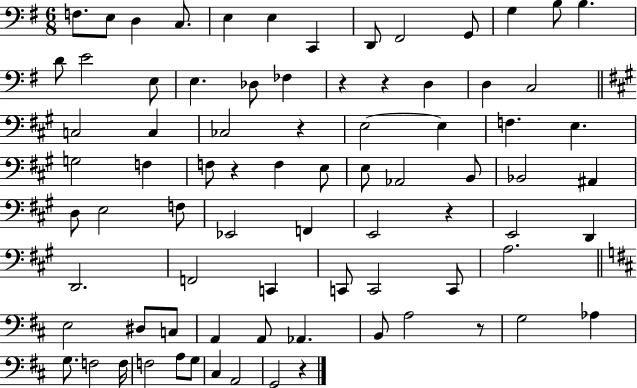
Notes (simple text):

F3/e. E3/e D3/q C3/e. E3/q E3/q C2/q D2/e F#2/h G2/e G3/q B3/e B3/q. D4/e E4/h E3/e E3/q. Db3/e Fb3/q R/q R/q D3/q D3/q C3/h C3/h C3/q Cb3/h R/q E3/h E3/q F3/q. E3/q. G3/h F3/q F3/e R/q F3/q E3/e E3/e Ab2/h B2/e Bb2/h A#2/q D3/e E3/h F3/e Eb2/h F2/q E2/h R/q E2/h D2/q D2/h. F2/h C2/q C2/e C2/h C2/e A3/h. E3/h D#3/e C3/e A2/q A2/e Ab2/q. B2/e A3/h R/e G3/h Ab3/q G3/e. F3/h F3/s F3/h A3/e G3/e C#3/q A2/h G2/h R/q